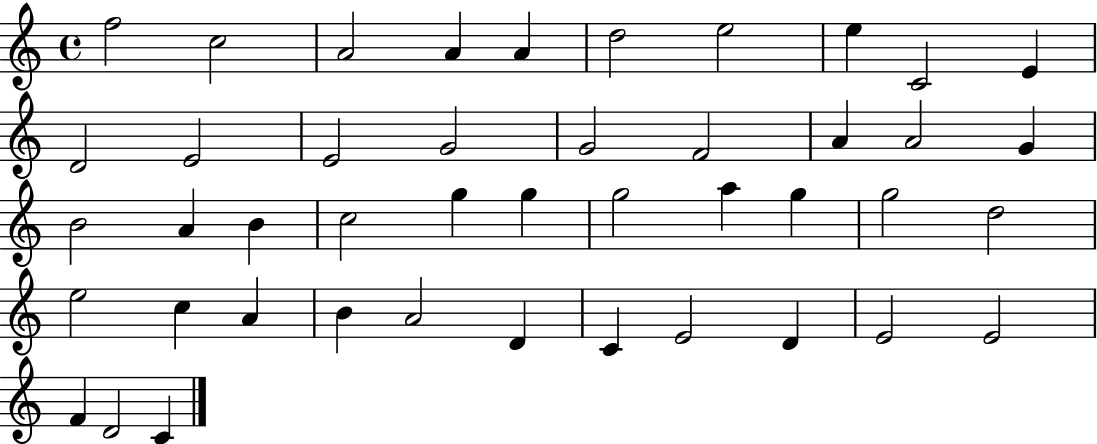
F5/h C5/h A4/h A4/q A4/q D5/h E5/h E5/q C4/h E4/q D4/h E4/h E4/h G4/h G4/h F4/h A4/q A4/h G4/q B4/h A4/q B4/q C5/h G5/q G5/q G5/h A5/q G5/q G5/h D5/h E5/h C5/q A4/q B4/q A4/h D4/q C4/q E4/h D4/q E4/h E4/h F4/q D4/h C4/q